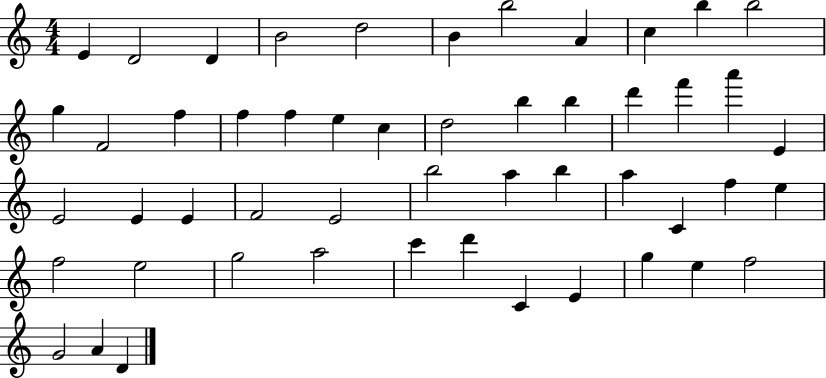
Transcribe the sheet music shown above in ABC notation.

X:1
T:
M:4/4
L:1/8
K:C
E2 D4 D2 | B4 d4 | B2 b4 A2 | c2 b2 b4 |
g2 F4 f2 | f2 f2 e2 c2 | d4 b2 b2 | d'2 f'2 a'2 E2 |
E4 E2 E2 | F4 E4 | b4 a2 b2 | a2 C2 f2 e2 |
f4 e4 | g4 a4 | c'2 d'2 C2 E2 | g2 e2 f4 |
G4 A2 D2 |]